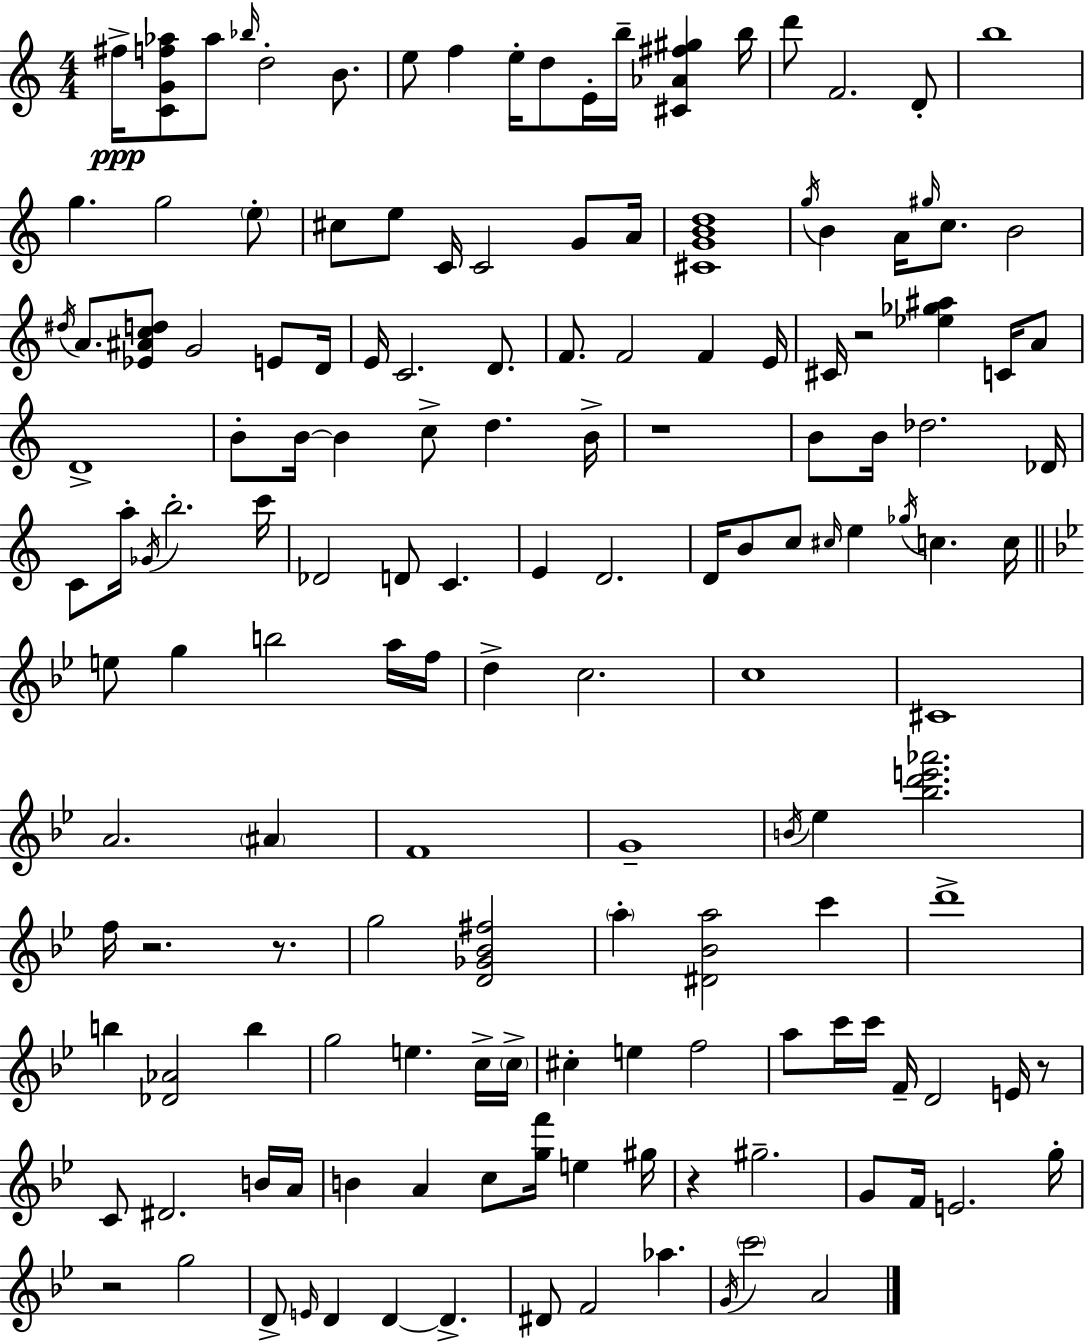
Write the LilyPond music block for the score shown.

{
  \clef treble
  \numericTimeSignature
  \time 4/4
  \key a \minor
  fis''16->\ppp <c' g' f'' aes''>8 aes''8 \grace { bes''16 } d''2-. b'8. | e''8 f''4 e''16-. d''8 e'16-. b''16-- <cis' aes' fis'' gis''>4 b''16 | d'''8 f'2. d'8-. | b''1 | \break g''4. g''2 \parenthesize e''8-. | cis''8 e''8 c'16 c'2 g'8 a'16 | <cis' g' b' d''>1 | \acciaccatura { g''16 } b'4 a'16 \grace { gis''16 } c''8. b'2 | \break \acciaccatura { dis''16 } a'8. <ees' ais' c'' d''>8 g'2 e'8 d'16 | e'16 c'2. d'8. | f'8. f'2 f'4 e'16 | cis'16 r2 <ees'' ges'' ais''>4 c'16 a'8 | \break d'1-> | b'8-. b'16~ b'4 c''8-> d''4. b'16-> | r1 | b'8 b'16 des''2. des'16 | \break c'8 a''16-. \acciaccatura { ges'16 } b''2.-. c'''16 | des'2 d'8 c'4. | e'4 d'2. | d'16 b'8 c''8 \grace { cis''16 } e''4 \acciaccatura { ges''16 } c''4. c''16 | \break \bar "||" \break \key bes \major e''8 g''4 b''2 a''16 f''16 | d''4-> c''2. | c''1 | cis'1 | \break a'2. \parenthesize ais'4 | f'1 | g'1-- | \acciaccatura { b'16 } ees''4 <bes'' d''' e''' aes'''>2. | \break f''16 r2. r8. | g''2 <d' ges' bes' fis''>2 | \parenthesize a''4-. <dis' bes' a''>2 c'''4 | d'''1-> | \break b''4 <des' aes'>2 b''4 | g''2 e''4. c''16-> \parenthesize c''16-> | cis''4-. e''4 f''2 | a''8 c'''16 c'''16 f'16-- d'2 e'16 r8 | \break c'8 dis'2. b'16 a'16 | b'4 a'4 c''8 <g'' f'''>16 e''4 gis''16 | r4 gis''2.-- | g'8 f'16 e'2. g''16-. | \break r2 g''2 | d'8-> \grace { e'16 } d'4 d'4~ d'4.-> | dis'8 f'2 aes''4. | \acciaccatura { g'16 } \parenthesize c'''2 a'2 | \break \bar "|."
}